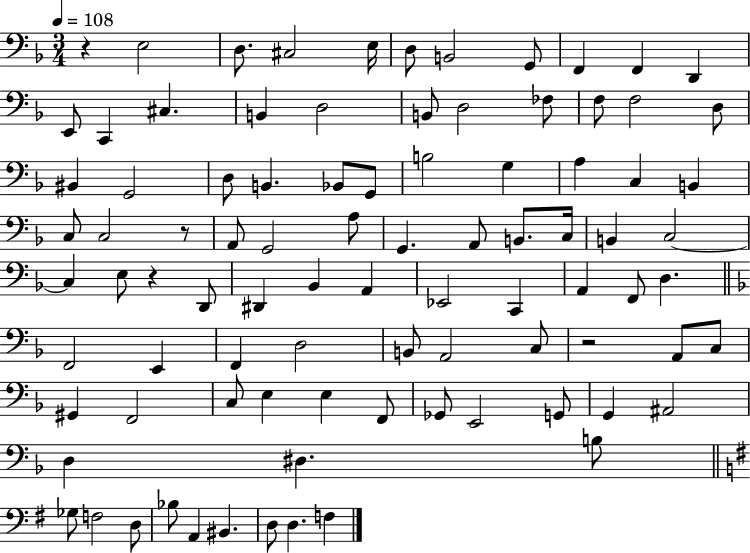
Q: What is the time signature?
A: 3/4